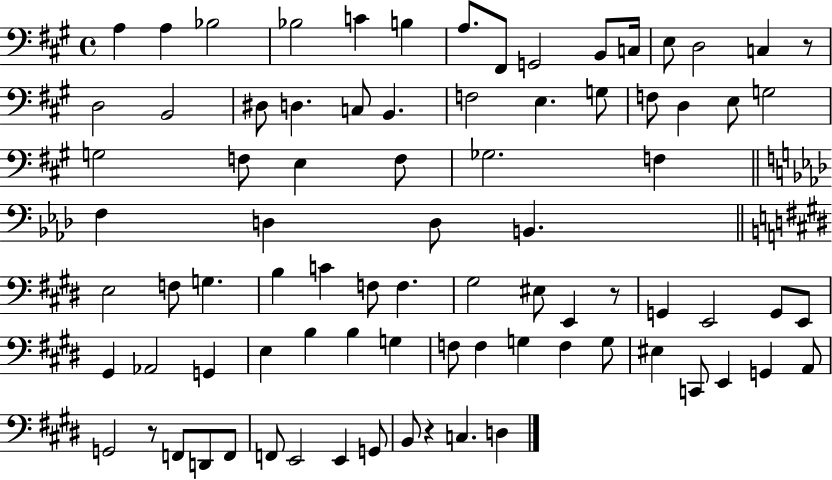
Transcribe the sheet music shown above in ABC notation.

X:1
T:
M:C
L:1/8
K:A clef=bass
A,2 A,2 _B,4 | _B,4 =C2 =B,2 | A,3/2 F,, =G,,4 B,, =C,/2 | E, D,4 =C,2 z |
D,4 B,,4 | ^D, =D,3 =C, B,,3 | =F,4 E,3 =G, | =F, D,2 E, =G,4 |
=G,4 =F, E,2 =F, | _G,6 =F,2 ||
K:Ab clef=bass
F,2 =D,2 =D, =B,,3 ||
K:E clef=bass
E,4 =F, =G,3 | B,2 =C2 =F, =F,3 | G,4 ^E, =E,,2 z | =G,,2 E,,4 =G,, E,, |
G,,2 _A,,4 =G,,2 | E,2 B,2 B,2 =G,2 | =F, =F,2 =G,2 =F,2 =G, | ^E,2 =C,, =E,,2 =G,,2 A,, |
=G,,4 z =F,, =D,, =F,, | =F,, E,,4 E,,2 =G,, | B,, z2 =C,3 =D,2 |]